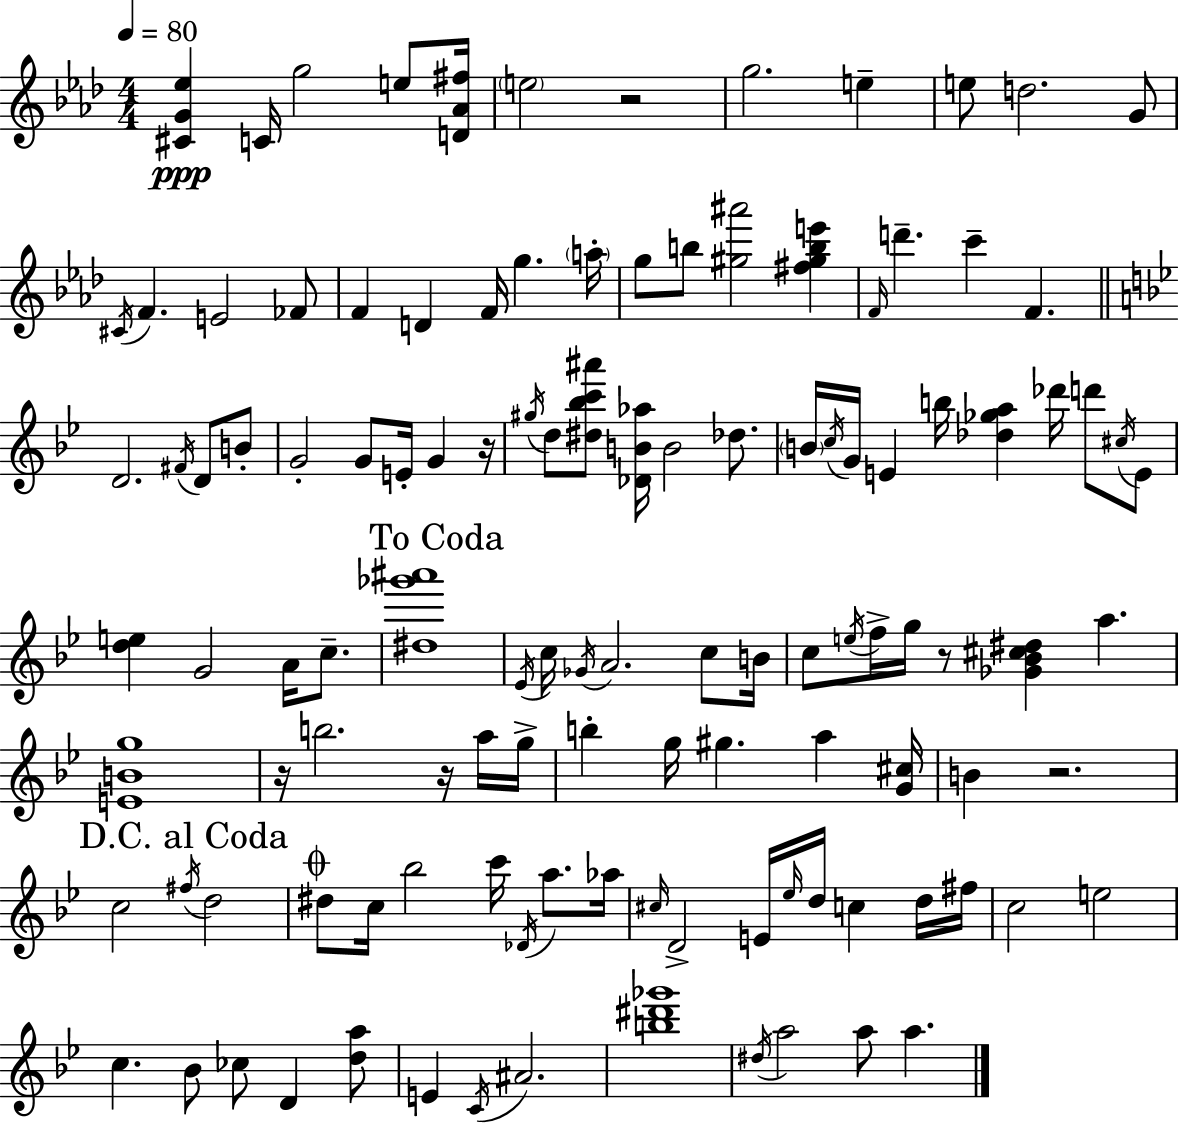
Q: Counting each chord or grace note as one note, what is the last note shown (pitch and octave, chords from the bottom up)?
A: A5